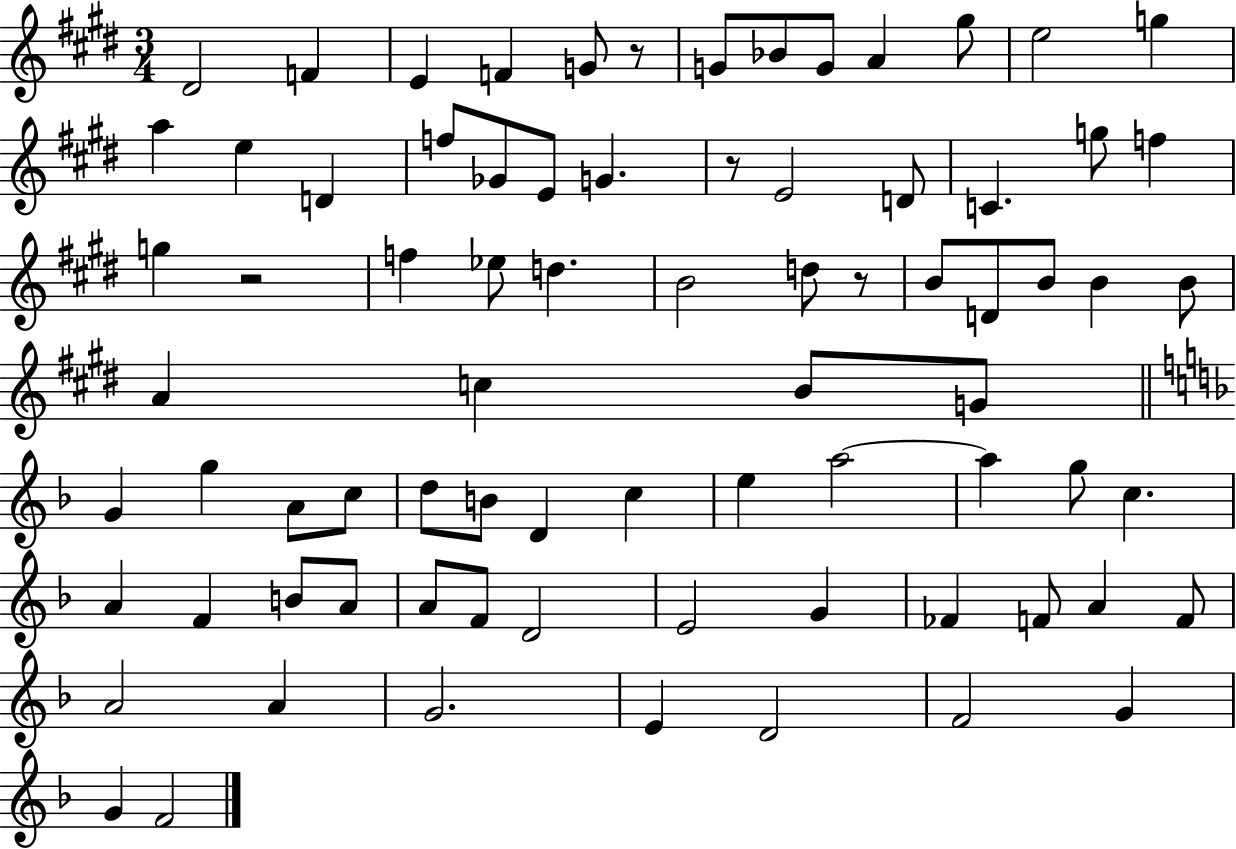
D#4/h F4/q E4/q F4/q G4/e R/e G4/e Bb4/e G4/e A4/q G#5/e E5/h G5/q A5/q E5/q D4/q F5/e Gb4/e E4/e G4/q. R/e E4/h D4/e C4/q. G5/e F5/q G5/q R/h F5/q Eb5/e D5/q. B4/h D5/e R/e B4/e D4/e B4/e B4/q B4/e A4/q C5/q B4/e G4/e G4/q G5/q A4/e C5/e D5/e B4/e D4/q C5/q E5/q A5/h A5/q G5/e C5/q. A4/q F4/q B4/e A4/e A4/e F4/e D4/h E4/h G4/q Fb4/q F4/e A4/q F4/e A4/h A4/q G4/h. E4/q D4/h F4/h G4/q G4/q F4/h